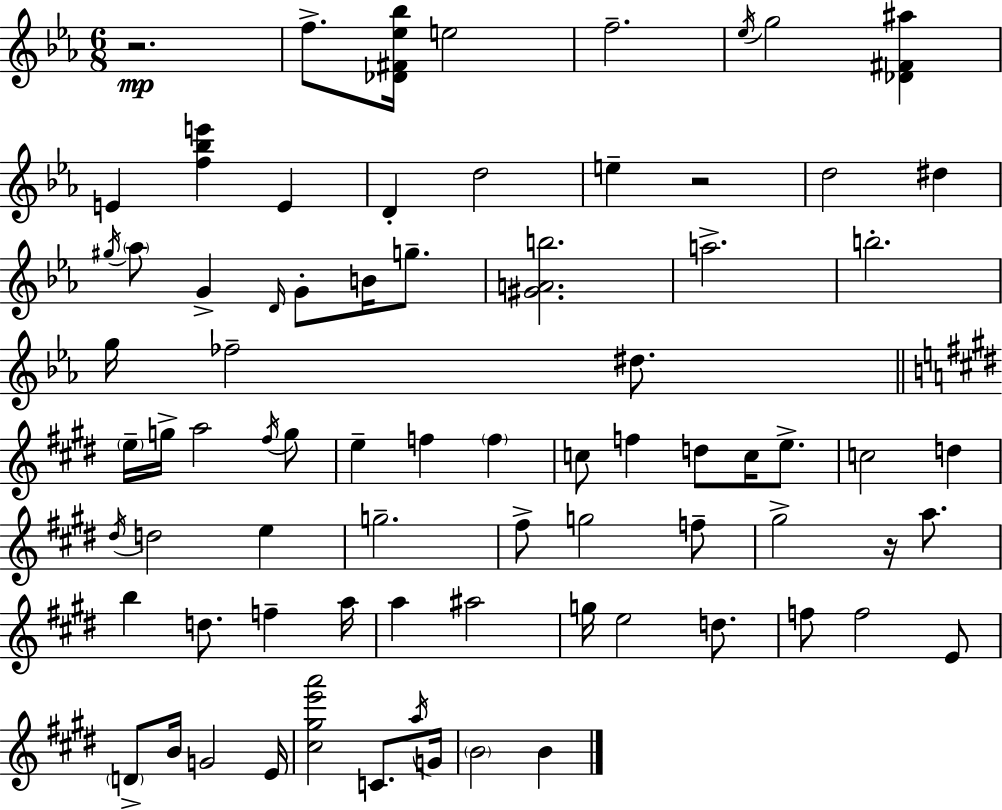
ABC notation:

X:1
T:
M:6/8
L:1/8
K:Cm
!mp!z6 | !accent!f3/2 [_D^Feb]/2 =e4 | !tenuto!f6 | {/e/2} g4 [_D^F^a]2 |
=E2 [fb=e']2 =E2 | .D2 d4 | !tenuto!=e2 z4 | d4 ^d2 |
{/^g/2} a !accent!=G2 {D/2} .=G =B/2 !tenuto!=g3/2 | [^G=A=b]6 | !accent!=a6 | .=b6 |
g/2 !tenuto!_f4 ^d3/2 ||
K:E
!tenuto!e/2 !accent!=g/2 a4 {/f/2} =g | !tenuto!e2 =f2 =f2 | =c =f2 =d =c/2 !accent!e3/2 | =c4 =d2 |
{/d/2} =d4 e2 | !tenuto!=g6 | !accent!f =g4 !tenuto!=f | !accent!g4 z/2 a3/2 |
b2 =d3/2 !tenuto!=f2 a/2 | a2 ^a4 | =g/2 e4 =d3/2 | =f =f4 E |
!accent!=D B/2 =G4 E/2 | [cge'a']4 =C3/2 {/a/2} =G/2 | B4 B2 |]